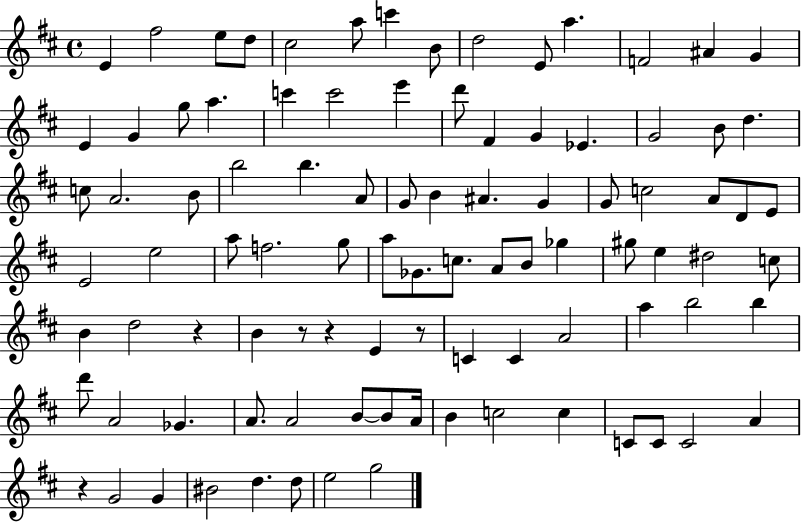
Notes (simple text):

E4/q F#5/h E5/e D5/e C#5/h A5/e C6/q B4/e D5/h E4/e A5/q. F4/h A#4/q G4/q E4/q G4/q G5/e A5/q. C6/q C6/h E6/q D6/e F#4/q G4/q Eb4/q. G4/h B4/e D5/q. C5/e A4/h. B4/e B5/h B5/q. A4/e G4/e B4/q A#4/q. G4/q G4/e C5/h A4/e D4/e E4/e E4/h E5/h A5/e F5/h. G5/e A5/e Gb4/e. C5/e. A4/e B4/e Gb5/q G#5/e E5/q D#5/h C5/e B4/q D5/h R/q B4/q R/e R/q E4/q R/e C4/q C4/q A4/h A5/q B5/h B5/q D6/e A4/h Gb4/q. A4/e. A4/h B4/e B4/e A4/s B4/q C5/h C5/q C4/e C4/e C4/h A4/q R/q G4/h G4/q B#4/h D5/q. D5/e E5/h G5/h